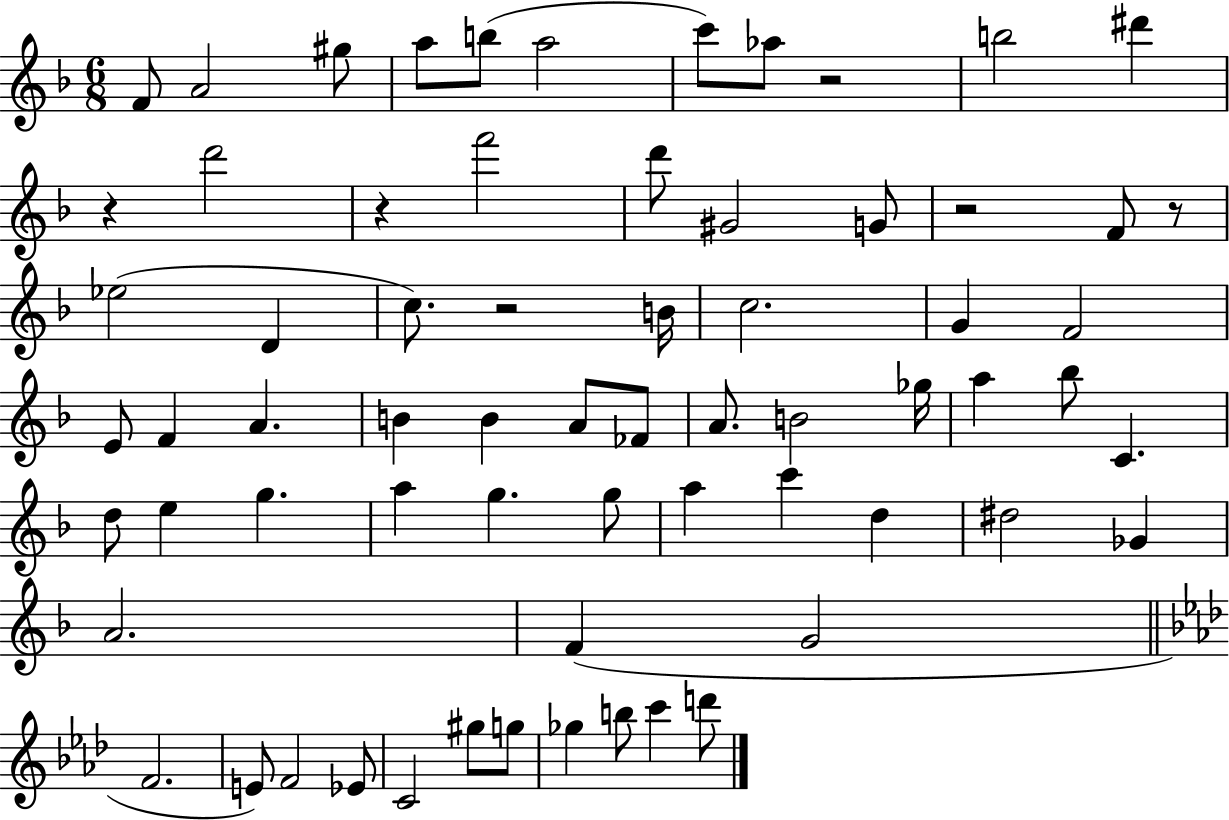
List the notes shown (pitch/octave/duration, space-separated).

F4/e A4/h G#5/e A5/e B5/e A5/h C6/e Ab5/e R/h B5/h D#6/q R/q D6/h R/q F6/h D6/e G#4/h G4/e R/h F4/e R/e Eb5/h D4/q C5/e. R/h B4/s C5/h. G4/q F4/h E4/e F4/q A4/q. B4/q B4/q A4/e Fb4/e A4/e. B4/h Gb5/s A5/q Bb5/e C4/q. D5/e E5/q G5/q. A5/q G5/q. G5/e A5/q C6/q D5/q D#5/h Gb4/q A4/h. F4/q G4/h F4/h. E4/e F4/h Eb4/e C4/h G#5/e G5/e Gb5/q B5/e C6/q D6/e